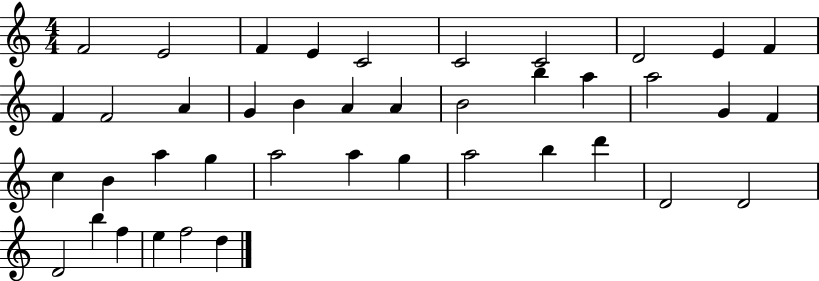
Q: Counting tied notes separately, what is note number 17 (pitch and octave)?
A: A4